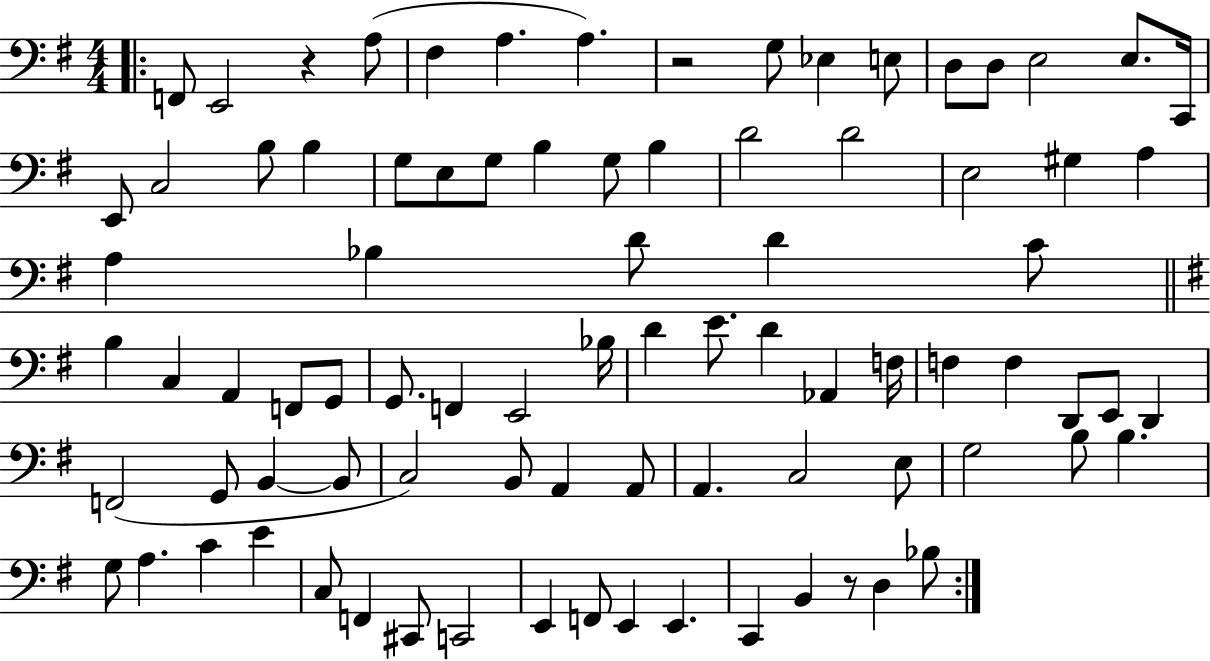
F2/e E2/h R/q A3/e F#3/q A3/q. A3/q. R/h G3/e Eb3/q E3/e D3/e D3/e E3/h E3/e. C2/s E2/e C3/h B3/e B3/q G3/e E3/e G3/e B3/q G3/e B3/q D4/h D4/h E3/h G#3/q A3/q A3/q Bb3/q D4/e D4/q C4/e B3/q C3/q A2/q F2/e G2/e G2/e. F2/q E2/h Bb3/s D4/q E4/e. D4/q Ab2/q F3/s F3/q F3/q D2/e E2/e D2/q F2/h G2/e B2/q B2/e C3/h B2/e A2/q A2/e A2/q. C3/h E3/e G3/h B3/e B3/q. G3/e A3/q. C4/q E4/q C3/e F2/q C#2/e C2/h E2/q F2/e E2/q E2/q. C2/q B2/q R/e D3/q Bb3/e